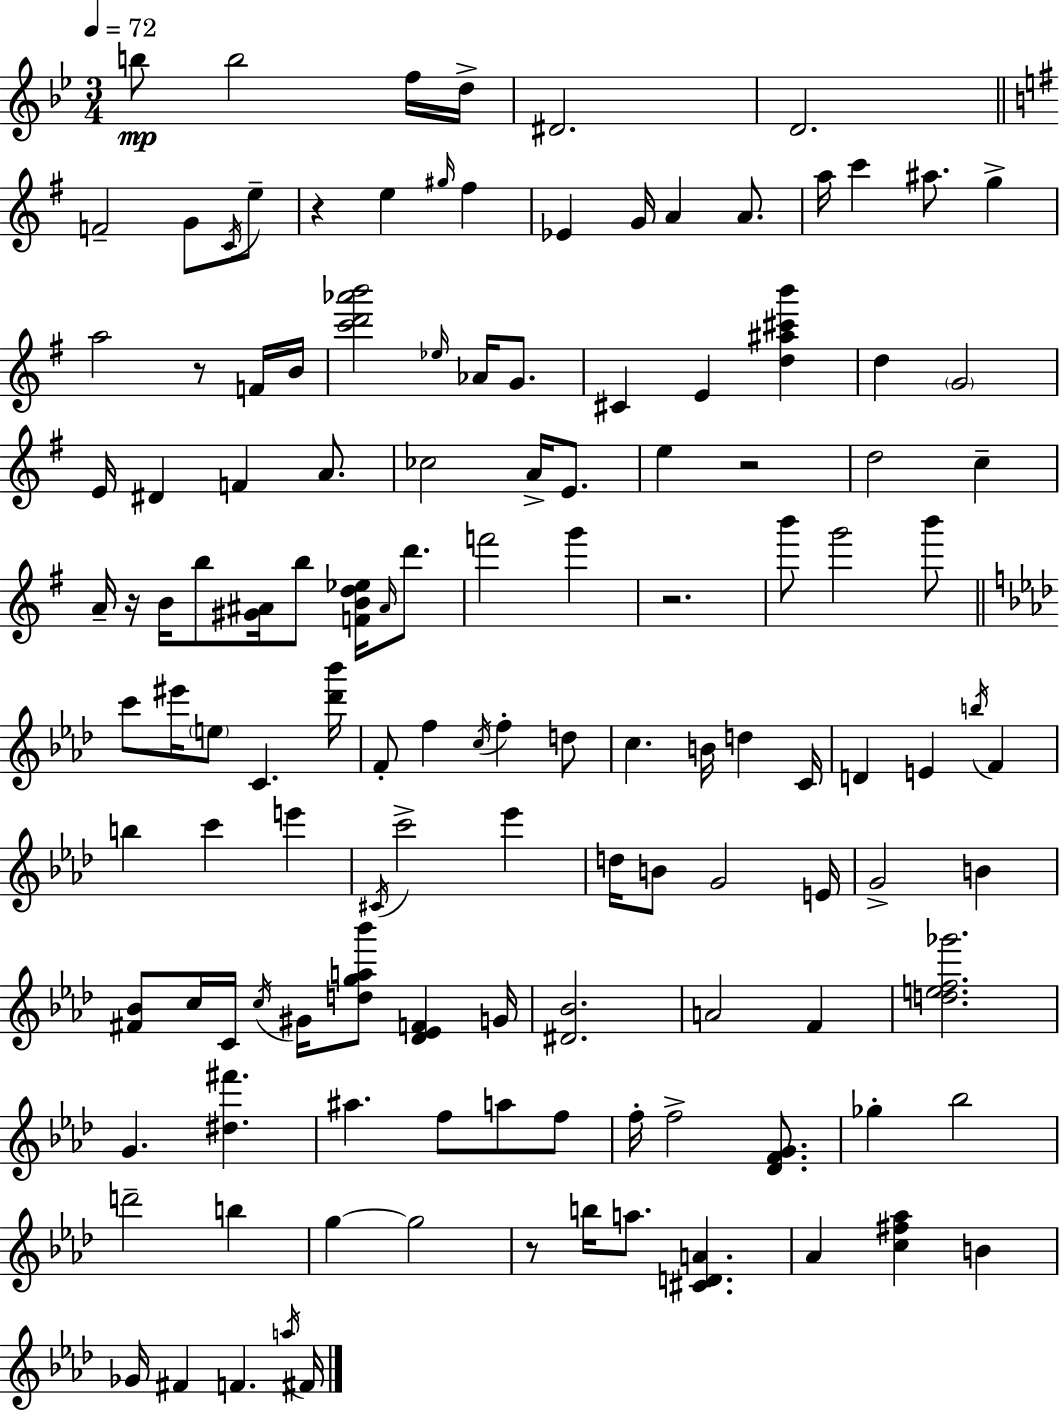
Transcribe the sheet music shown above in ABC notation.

X:1
T:
M:3/4
L:1/8
Q:1/4=72
K:Bb
!mp!=b =b4 f/2 !accent!d/2 | ^D6 | D6 ||
K:G
!tenuto!=F4 G {/C/2} !tenuto!e | z2 e2 {^g/2} f2 | _E2 G/2 A2 A3/2 | a/2 c'2 ^a3/2 !accent!g2 |
a4 z =F/2 B/2 | [c'd'_a'b']4 {_e/2} _A/2 G3/2 | ^C2 E2 [d^a^c'b']2 | d2 G4 |
E/2 ^D2 =F2 A3/2 | _c4 !accent!A/2 E3/2 | e2 z4 | d4 !tenuto!c2 |
!tenuto!A/2 z/2 B/2 b [^G^A]/2 b [=FBd_e]/2 {^A/2} d'3/2 | =f'4 g'2 | z6 | b' g'4 b' ||
K:Ab
c' ^e'/2 =e C3 [d'b']/2 | .F f2 {/c/2} .f2 =d | c3 =B/2 =d2 C/2 | =D2 =E2 {/=b/2} F2 |
=b2 c'2 =e'2 | {/^C/2} !accent!=c'4 e'2 | =d/2 =B G4 =E/2 | !accent!G4 =B2 |
[^FB] c/2 C/2 {/c/2} ^G/2 [=d=g=ab'] [_DE=F]2 =G/2 | [^DB]6 | =A4 F2 | [=d=ef_g']6 |
G3 [^d^f']3 | ^a3 f =a f | .f/2 !accent!f4 [DFG]3/2 | ._g2 b4 |
!tenuto!=d'4 =b2 | g2- g4 | z =b/2 =a3/2 [^C=D=A]3 | A2 [c^fa]2 =B2 |
_G/2 ^F2 =F3 {/=a/2} ^F/2 |]